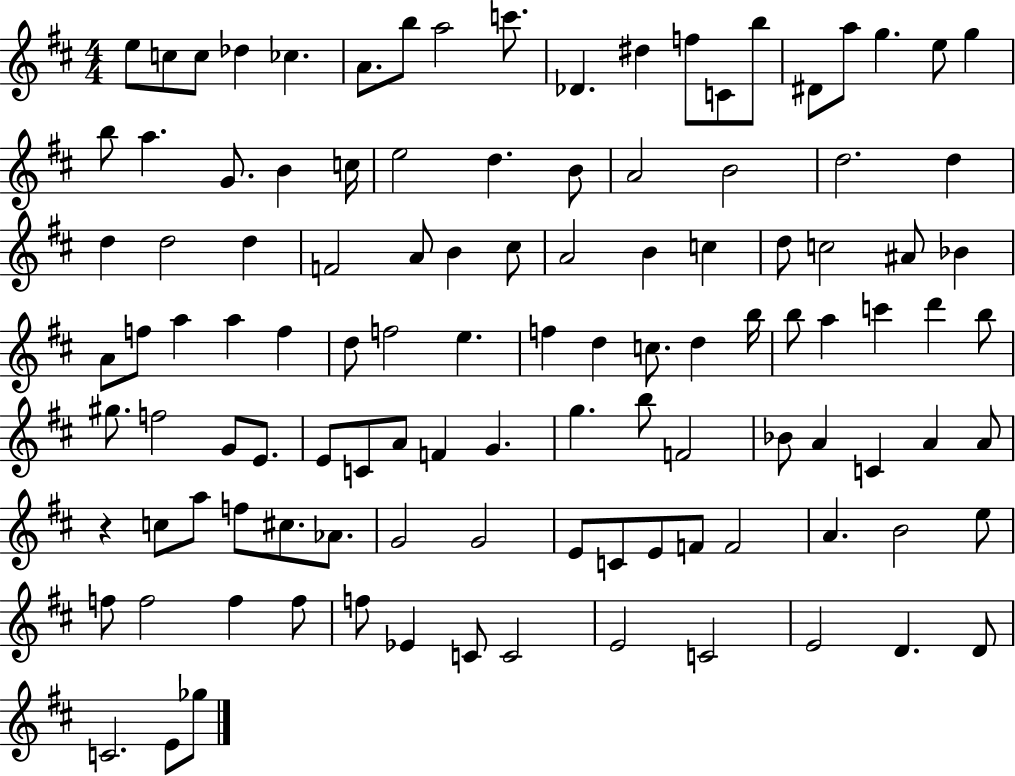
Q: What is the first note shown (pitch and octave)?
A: E5